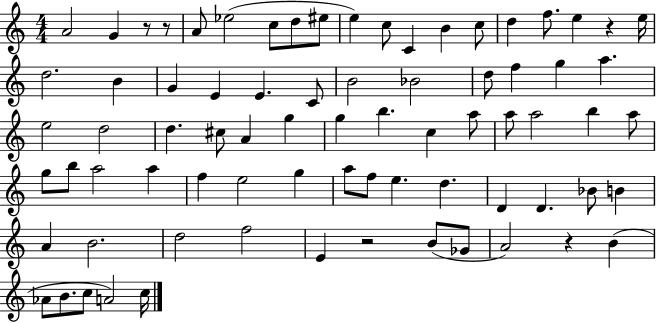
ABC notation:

X:1
T:
M:4/4
L:1/8
K:C
A4 G2 z z | A (_e4 c d ^e | e2) c C2 B2 c | d2 f3/2 e2 z2 e/2 |
d6 B2 | G2 E2 E3 C | B4 _B4 | d f2 g2 a3 |
e4 d4 | d3 ^c A2 g2 | g2 b3 c2 a | a a4 b2 a |
g b a4 a2 | f2 e4 g2 | a f e3 d3 | D2 D3 _B =B2 |
A2 B6 | d4 f4 | E2 z4 (B _G | A4) z2 (B2 |
_A B3/2 c =A4) c/2 |]